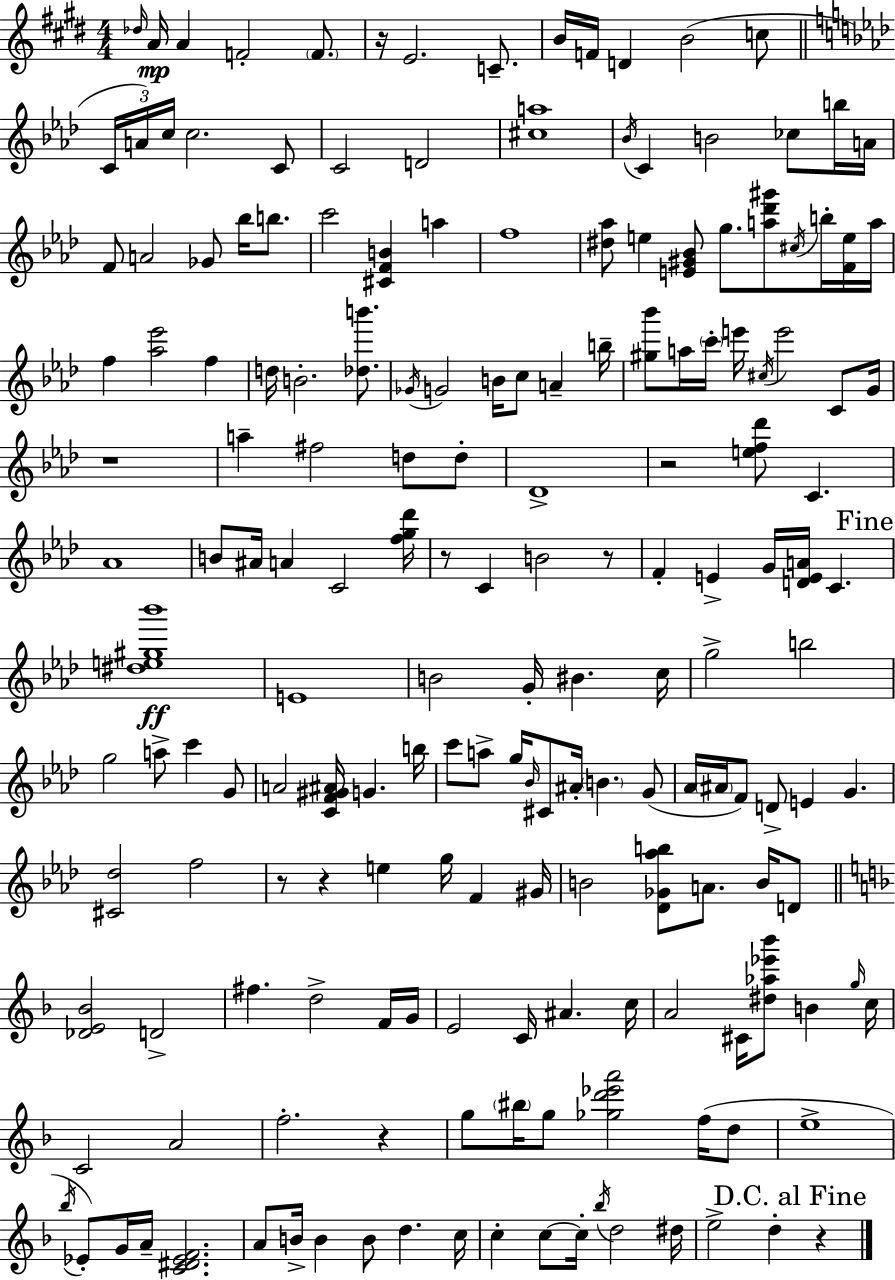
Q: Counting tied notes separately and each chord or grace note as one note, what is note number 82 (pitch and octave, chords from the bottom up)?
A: G4